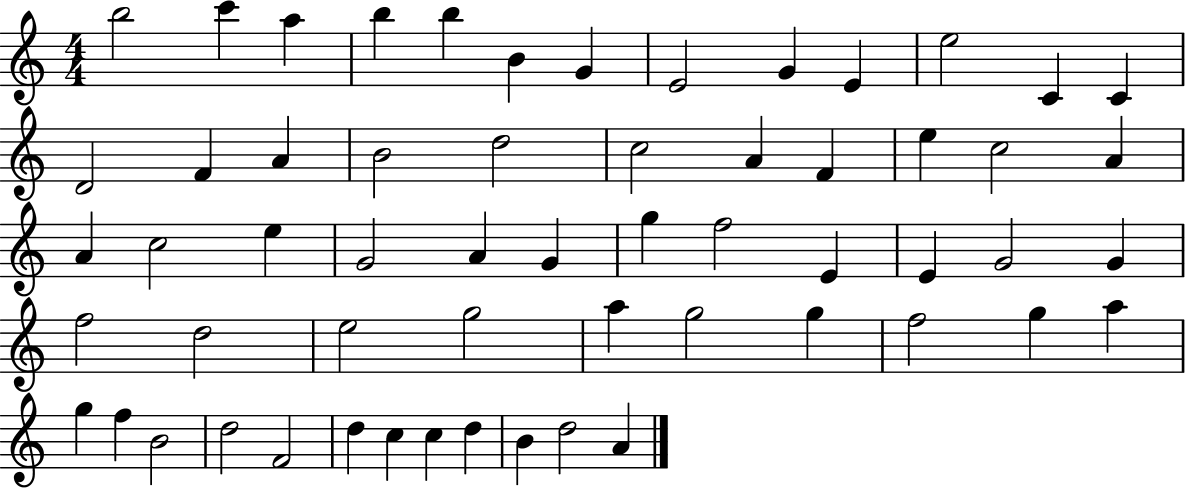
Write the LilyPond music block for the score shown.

{
  \clef treble
  \numericTimeSignature
  \time 4/4
  \key c \major
  b''2 c'''4 a''4 | b''4 b''4 b'4 g'4 | e'2 g'4 e'4 | e''2 c'4 c'4 | \break d'2 f'4 a'4 | b'2 d''2 | c''2 a'4 f'4 | e''4 c''2 a'4 | \break a'4 c''2 e''4 | g'2 a'4 g'4 | g''4 f''2 e'4 | e'4 g'2 g'4 | \break f''2 d''2 | e''2 g''2 | a''4 g''2 g''4 | f''2 g''4 a''4 | \break g''4 f''4 b'2 | d''2 f'2 | d''4 c''4 c''4 d''4 | b'4 d''2 a'4 | \break \bar "|."
}